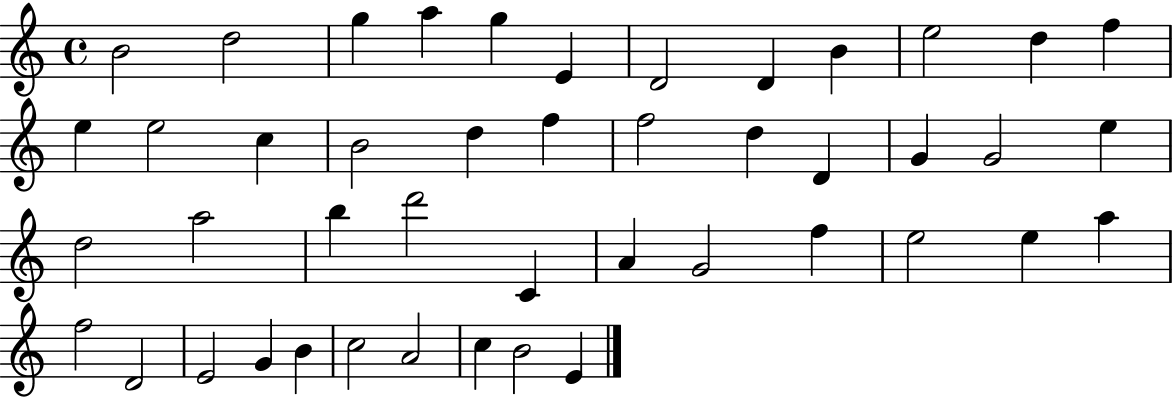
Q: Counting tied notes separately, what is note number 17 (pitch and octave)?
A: D5